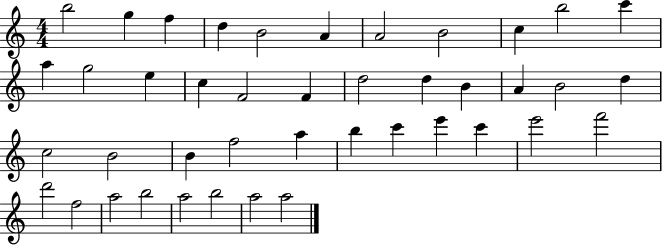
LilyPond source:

{
  \clef treble
  \numericTimeSignature
  \time 4/4
  \key c \major
  b''2 g''4 f''4 | d''4 b'2 a'4 | a'2 b'2 | c''4 b''2 c'''4 | \break a''4 g''2 e''4 | c''4 f'2 f'4 | d''2 d''4 b'4 | a'4 b'2 d''4 | \break c''2 b'2 | b'4 f''2 a''4 | b''4 c'''4 e'''4 c'''4 | e'''2 f'''2 | \break d'''2 f''2 | a''2 b''2 | a''2 b''2 | a''2 a''2 | \break \bar "|."
}